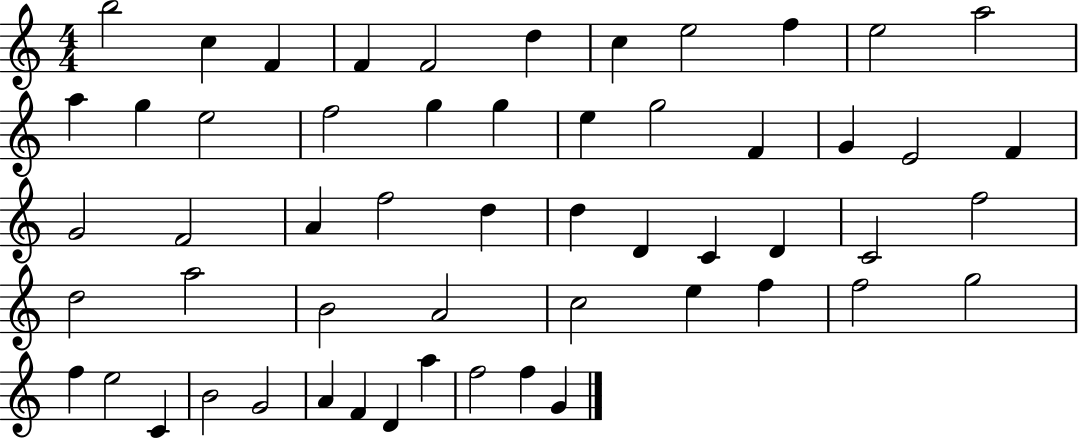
{
  \clef treble
  \numericTimeSignature
  \time 4/4
  \key c \major
  b''2 c''4 f'4 | f'4 f'2 d''4 | c''4 e''2 f''4 | e''2 a''2 | \break a''4 g''4 e''2 | f''2 g''4 g''4 | e''4 g''2 f'4 | g'4 e'2 f'4 | \break g'2 f'2 | a'4 f''2 d''4 | d''4 d'4 c'4 d'4 | c'2 f''2 | \break d''2 a''2 | b'2 a'2 | c''2 e''4 f''4 | f''2 g''2 | \break f''4 e''2 c'4 | b'2 g'2 | a'4 f'4 d'4 a''4 | f''2 f''4 g'4 | \break \bar "|."
}